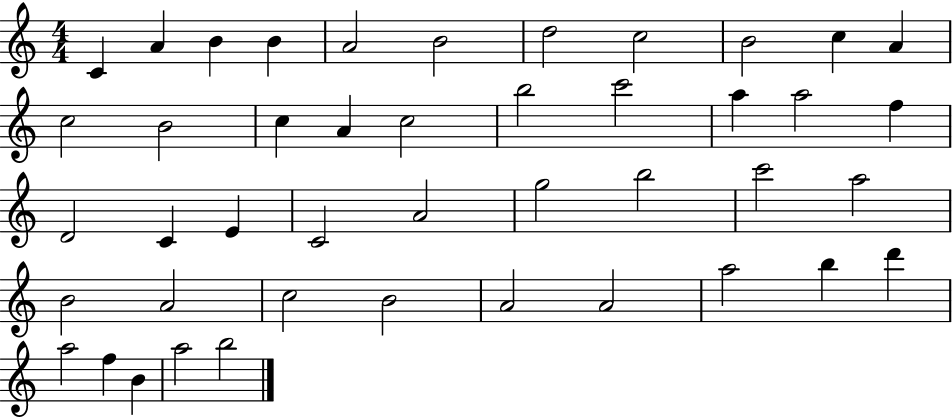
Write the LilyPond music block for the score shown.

{
  \clef treble
  \numericTimeSignature
  \time 4/4
  \key c \major
  c'4 a'4 b'4 b'4 | a'2 b'2 | d''2 c''2 | b'2 c''4 a'4 | \break c''2 b'2 | c''4 a'4 c''2 | b''2 c'''2 | a''4 a''2 f''4 | \break d'2 c'4 e'4 | c'2 a'2 | g''2 b''2 | c'''2 a''2 | \break b'2 a'2 | c''2 b'2 | a'2 a'2 | a''2 b''4 d'''4 | \break a''2 f''4 b'4 | a''2 b''2 | \bar "|."
}